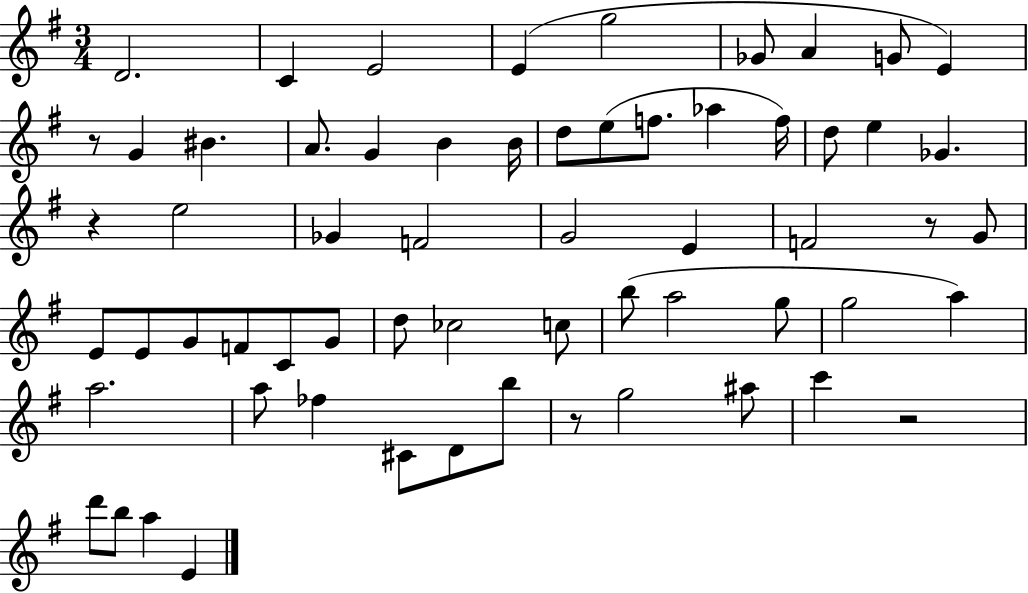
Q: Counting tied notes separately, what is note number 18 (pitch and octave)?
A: F5